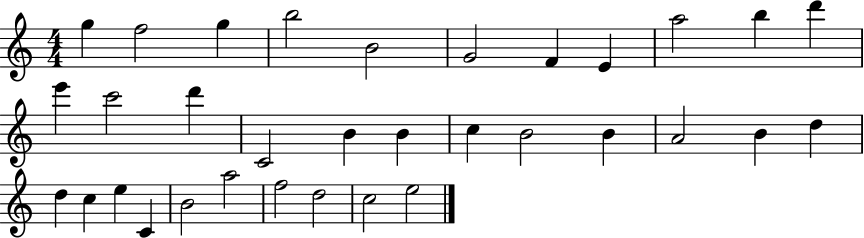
{
  \clef treble
  \numericTimeSignature
  \time 4/4
  \key c \major
  g''4 f''2 g''4 | b''2 b'2 | g'2 f'4 e'4 | a''2 b''4 d'''4 | \break e'''4 c'''2 d'''4 | c'2 b'4 b'4 | c''4 b'2 b'4 | a'2 b'4 d''4 | \break d''4 c''4 e''4 c'4 | b'2 a''2 | f''2 d''2 | c''2 e''2 | \break \bar "|."
}